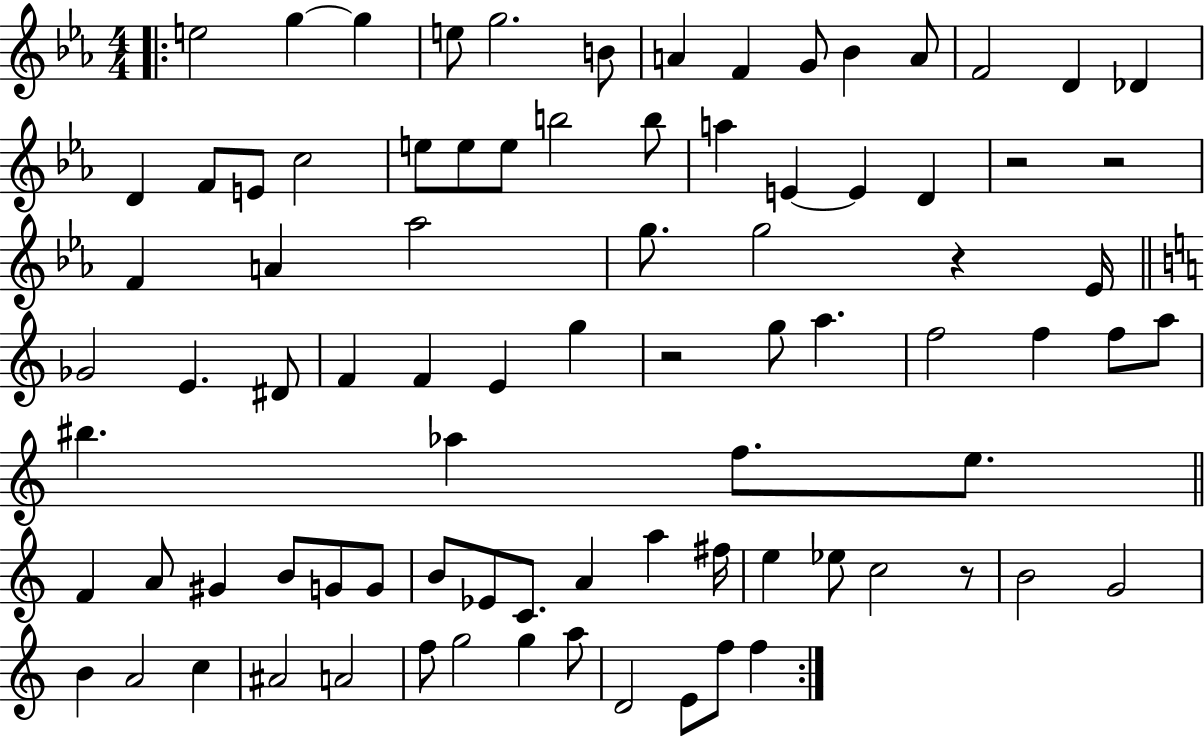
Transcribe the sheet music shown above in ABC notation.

X:1
T:
M:4/4
L:1/8
K:Eb
|: =e4 g2- g2 | =e g6 =B | =A2 F2 G B2 =A | F4 D2 _D2 |
D2 F =E c4 | =e =e =e =b4 =b | =a2 =E2- =E2 D2 | z4 z4 |
F2 =A2 _a4 | g3/2 g4 z2 E/2 ||
K:C
_G4 E3 ^D | F2 F2 E2 g2 | z4 g a3 | f4 f2 f a |
^b3 _a2 f3/2 e3/2 ||
K:Am
F2 A ^G2 B =G =G | B _E C3/2 A2 a2 ^f/2 | e2 _e c4 z | B4 G4 |
B2 A4 c2 | ^A4 =A4 | f g4 g2 a | D4 E f f2 :|